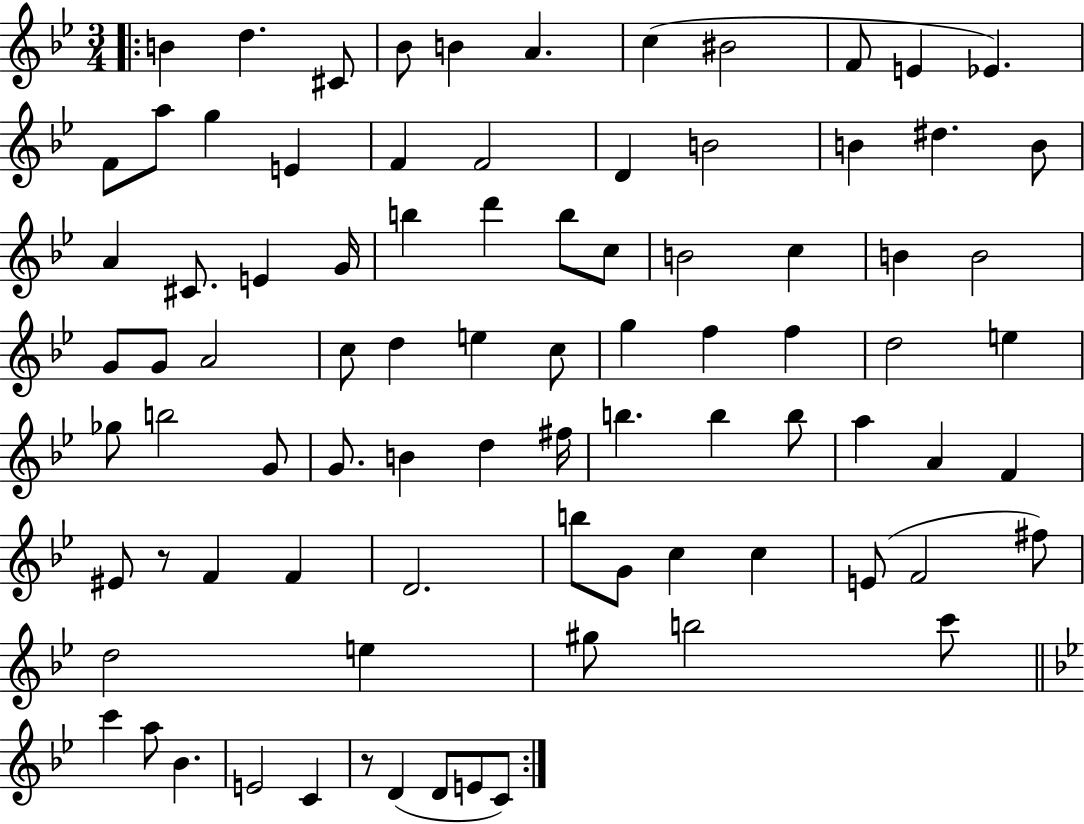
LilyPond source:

{
  \clef treble
  \numericTimeSignature
  \time 3/4
  \key bes \major
  \repeat volta 2 { \bar ".|:" b'4 d''4. cis'8 | bes'8 b'4 a'4. | c''4( bis'2 | f'8 e'4 ees'4.) | \break f'8 a''8 g''4 e'4 | f'4 f'2 | d'4 b'2 | b'4 dis''4. b'8 | \break a'4 cis'8. e'4 g'16 | b''4 d'''4 b''8 c''8 | b'2 c''4 | b'4 b'2 | \break g'8 g'8 a'2 | c''8 d''4 e''4 c''8 | g''4 f''4 f''4 | d''2 e''4 | \break ges''8 b''2 g'8 | g'8. b'4 d''4 fis''16 | b''4. b''4 b''8 | a''4 a'4 f'4 | \break eis'8 r8 f'4 f'4 | d'2. | b''8 g'8 c''4 c''4 | e'8( f'2 fis''8) | \break d''2 e''4 | gis''8 b''2 c'''8 | \bar "||" \break \key g \minor c'''4 a''8 bes'4. | e'2 c'4 | r8 d'4( d'8 e'8 c'8) | }
}